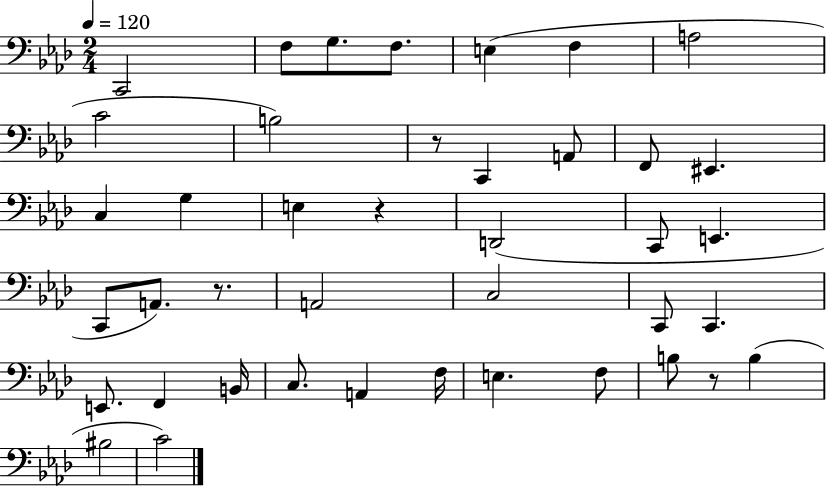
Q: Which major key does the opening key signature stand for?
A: Ab major